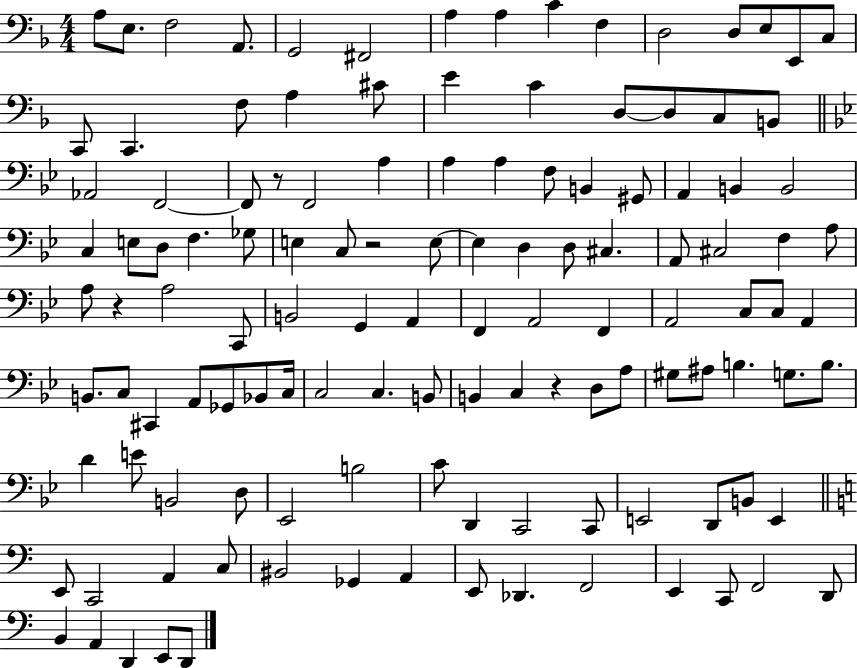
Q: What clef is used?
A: bass